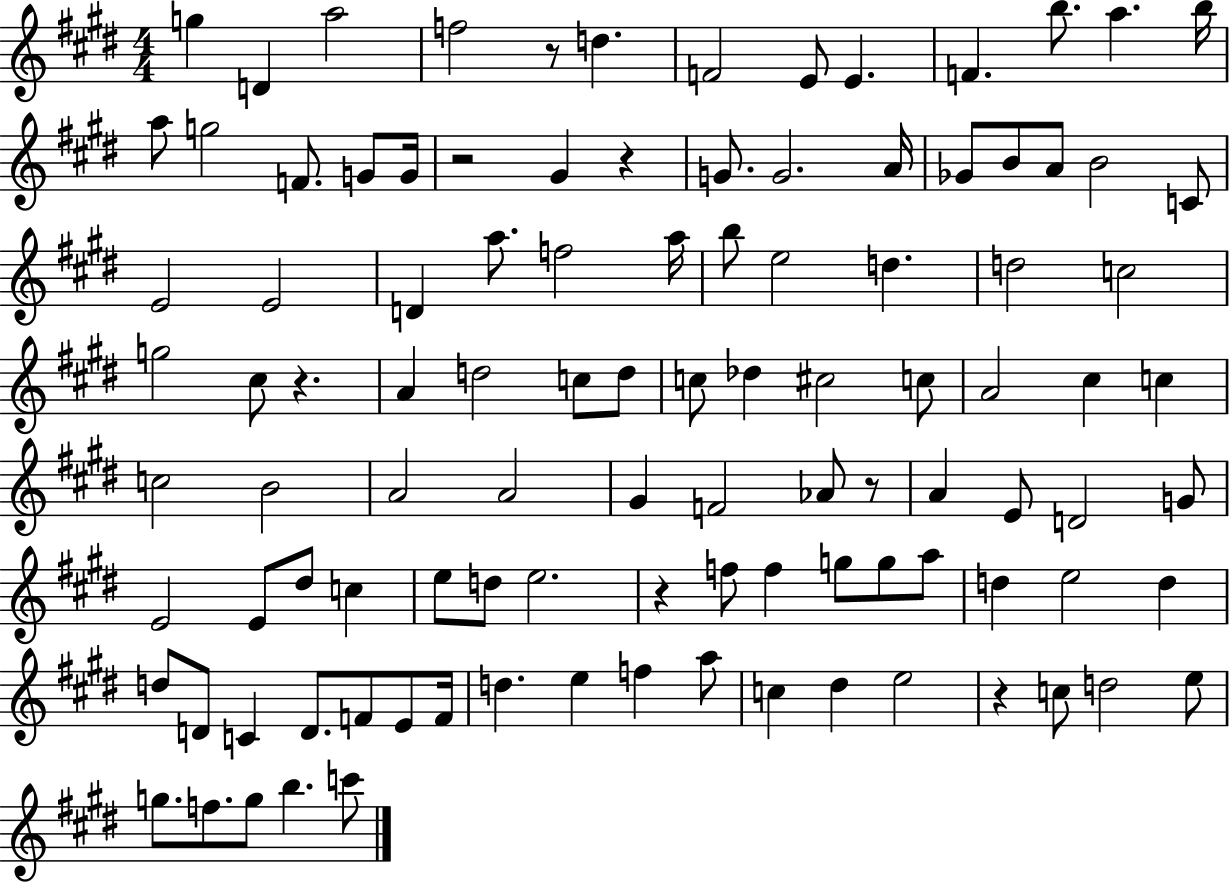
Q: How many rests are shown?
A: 7